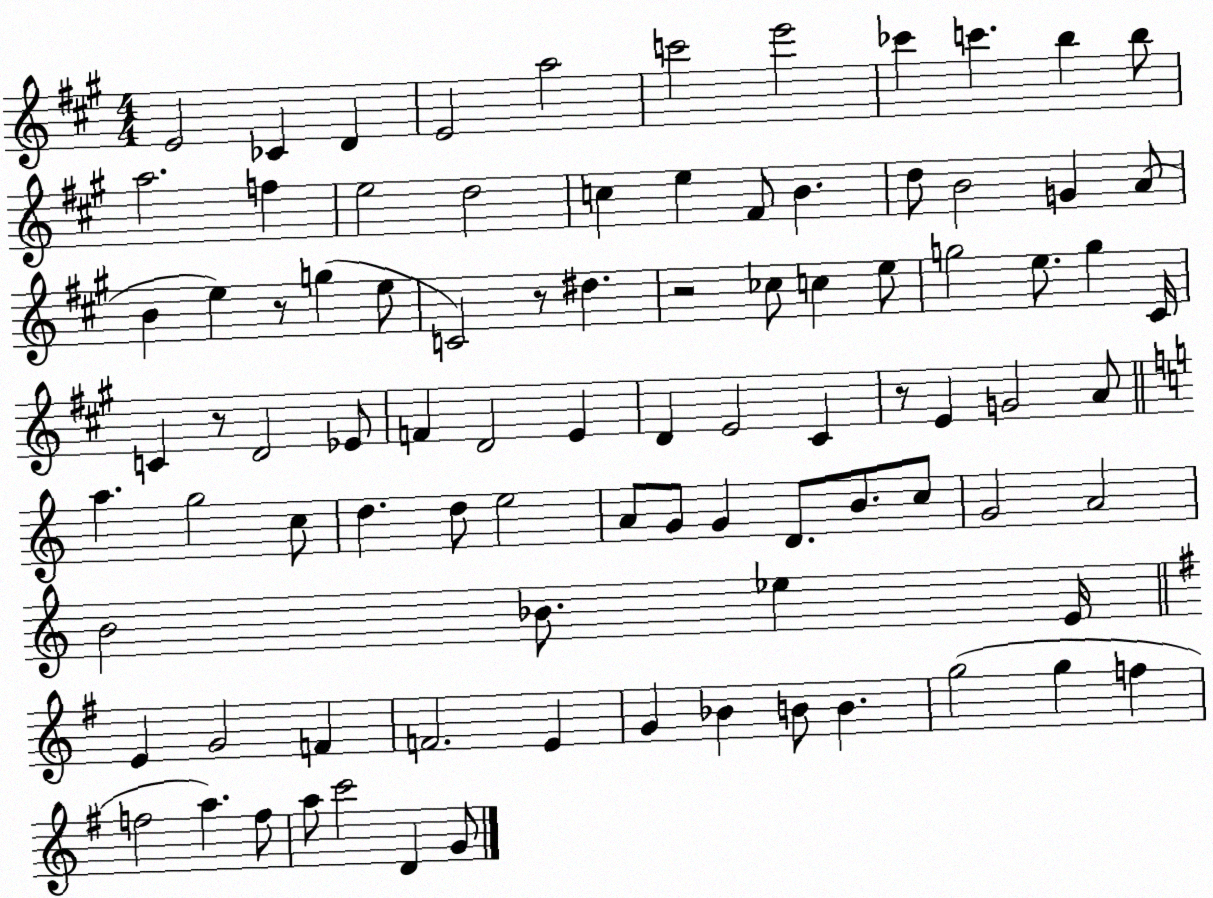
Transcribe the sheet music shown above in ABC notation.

X:1
T:
M:4/4
L:1/8
K:A
E4 _C2 D2 | E4 a4 | =c'4 e'4 | _c'2 =c'3 b2 b |
a6 =f2 | e4 d4 | =c2 e2 F B3 | d B4 =G2 (A |
B2 e2) z (=g2 e | =C4) z ^d3 | z4 _c =c2 e | =g4 e3/2 =g2 C/2 |
=C2 z D4 _E | =F2 D4 E2 | D2 E4 C2 | z E2 =G4 A ||
K:Am
a3 g4 c | d3 d e4 | A G G2 D3/2 B3/2 c | G4 A4 |
B4 _B3/2 _e2 =E/2 ||
K:G
E2 G4 =F2 | =F6 E2 | G2 _B2 =B =B3 | (g4 g2 =f2 |
=f4 a3) =f | a c'4 D2 G |]